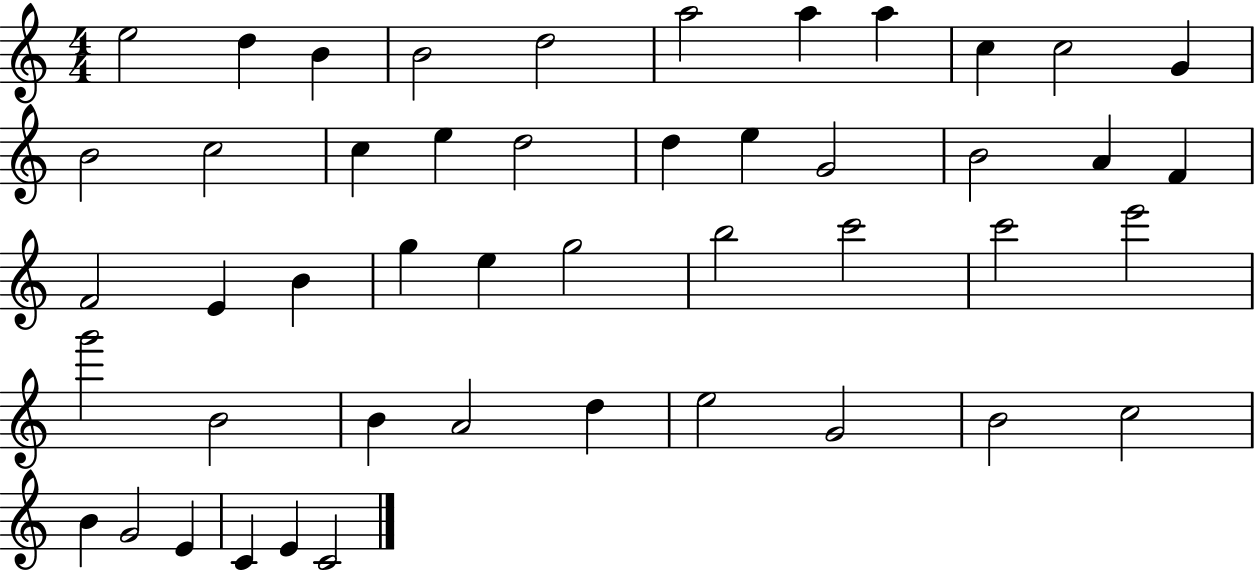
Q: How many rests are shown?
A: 0